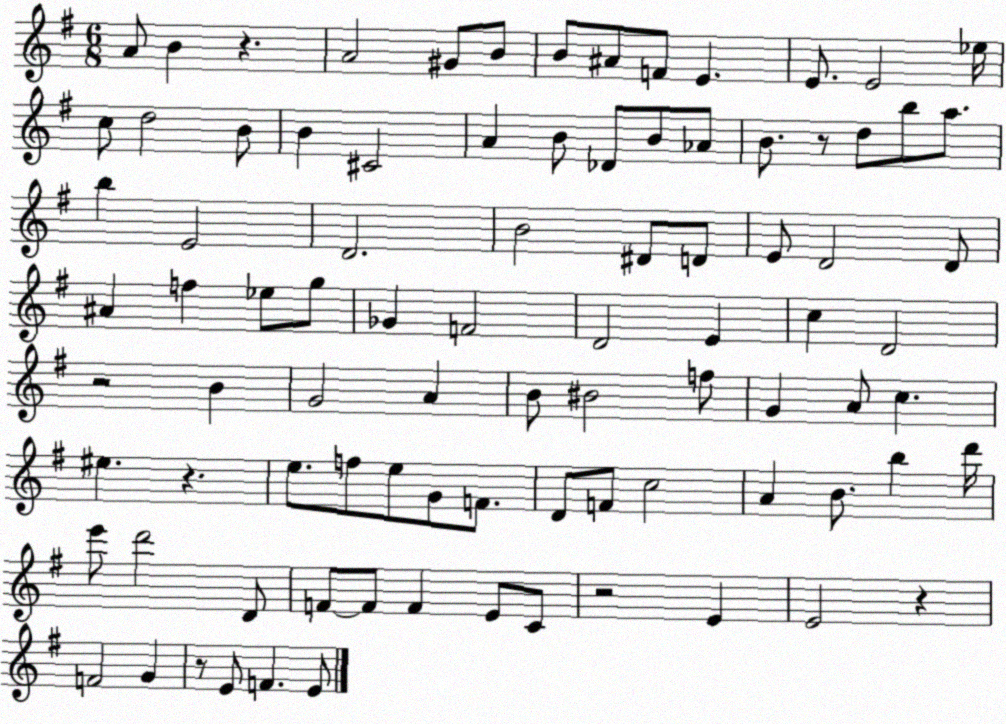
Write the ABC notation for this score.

X:1
T:
M:6/8
L:1/8
K:G
A B2 z3 | A4 ^G B | B ^A =F E3 | E3/2 E4 _e/2 |
c d4 B | B2 ^C4 | A2 B _D B _A | B3/2 z d b a3/2 |
b2 E4 | D6 | B4 ^D =D | E D4 D |
^A2 =f2 _e g | _G2 =F4 | D4 E2 | c2 D4 |
z4 B2 | G4 A2 | B ^B4 =f | G2 A c3 |
^e3 z3 | e3/2 =f e G =F3/2 | D =F c4 | A2 B3/2 b2 d'/2 |
e' d'4 D | =F- =F =F2 E C | z4 E2 | E4 z2 |
=F4 G2 | z E =F3 E |]